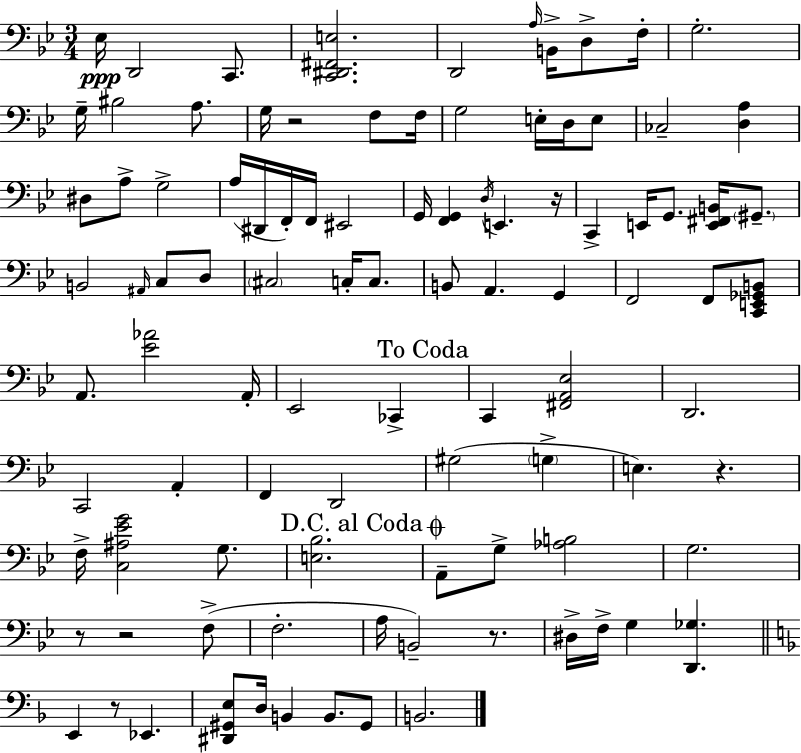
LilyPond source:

{
  \clef bass
  \numericTimeSignature
  \time 3/4
  \key g \minor
  ees16\ppp d,2 c,8. | <c, dis, fis, e>2. | d,2 \grace { a16 } b,16-> d8-> f16-. | g2.-. | \break g16-- bis2 a8. | g16 r2 f8 f16 | g2 e16-. d16 e8 | ces2-- <d a>4 | \break dis8 a8-> g2-> | a16( dis,16 f,16-.) f,16 eis,2 | g,16 <f, g,>4 \acciaccatura { d16 } e,4. r16 | c,4-> e,16 g,8. <e, fis, b,>16 \parenthesize gis,8.-- | \break b,2 \grace { ais,16 } c8 d8 | \parenthesize cis2 c16-. c8. | b,8 a,4. g,4 | f,2 f,8 <c, e, ges, b,>8 | \break a,8. <ees' aes'>2 a,16-. | ees,2 ces,4-> | \once \override Score.RehearsalMark.break-visibility = #begin-of-line-invisible \once \override Score.RehearsalMark.self-alignment-X = #RIGHT \mark "To Coda" c,4 <fis, a, ees>2 | d,2. | \break c,2 a,4-. | f,4 d,2 | gis2( \parenthesize g4-> | e4.) r4. | \break f16-> <c ais ees' g'>2 g8. | <e bes>2. | \once \override Score.RehearsalMark.break-visibility = #begin-of-line-invisible \once \override Score.RehearsalMark.self-alignment-X = #RIGHT \mark "D.C. al Coda" <>^\markup { \musicglyph "scripts.coda" } a,8-- g8-> <aes b>2 | g2. | \break r8 r2 f8->( | f2.-. | a16 b,2--) r8. | dis16-> f16-> g4 <d, ges>4. | \break \bar "||" \break \key f \major e,4 r8 ees,4. | <dis, gis, e>8 d16 b,4 b,8. gis,8 | b,2. | \bar "|."
}